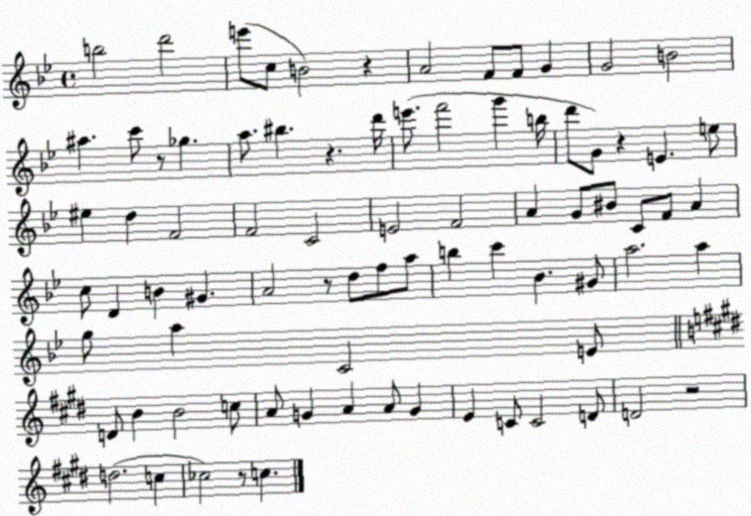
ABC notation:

X:1
T:
M:C
L:1/8
K:Bb
=b4 d'4 | (=e' c =B4) z2 | A4 F F G2 | G4 =B4 |
^a3 c' z _g3 | a3/2 ^b3 z3 d'/2 | (=e'3/2 f'4 g'2 =b/2 | d' G) z2 =E3 =e |
^e2 d2 F4 | F4 C4 | =E4 F4 | A2 G ^B C F A2 |
c D2 =B2 ^G3 | A4 z d f a | =b2 c'2 _B3 ^G | a6 a2 |
g a2 C4 =E ||
K:E
=D B2 B4 =c | A =G2 A2 A =G2 | E2 =C =C4 =D | =D4 z4 |
(=d6 =c2 | _c4) z =c3 |]